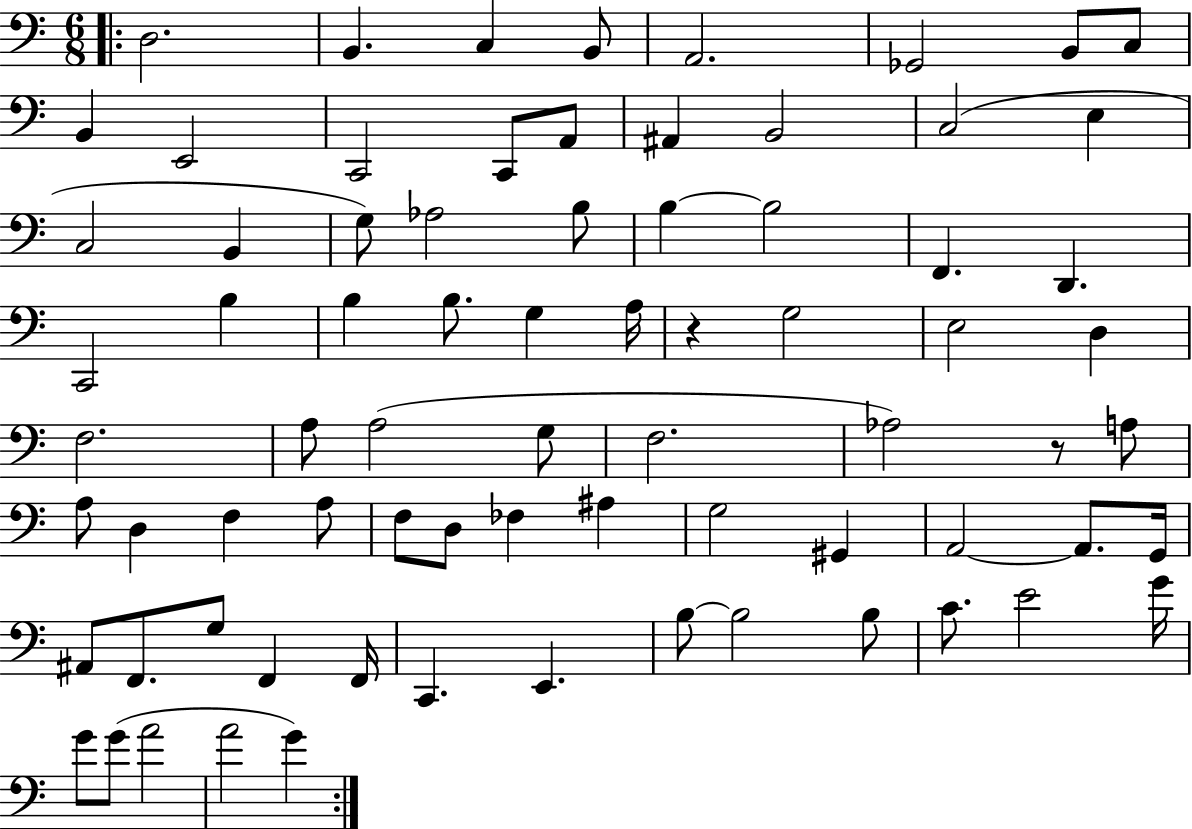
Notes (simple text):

D3/h. B2/q. C3/q B2/e A2/h. Gb2/h B2/e C3/e B2/q E2/h C2/h C2/e A2/e A#2/q B2/h C3/h E3/q C3/h B2/q G3/e Ab3/h B3/e B3/q B3/h F2/q. D2/q. C2/h B3/q B3/q B3/e. G3/q A3/s R/q G3/h E3/h D3/q F3/h. A3/e A3/h G3/e F3/h. Ab3/h R/e A3/e A3/e D3/q F3/q A3/e F3/e D3/e Fb3/q A#3/q G3/h G#2/q A2/h A2/e. G2/s A#2/e F2/e. G3/e F2/q F2/s C2/q. E2/q. B3/e B3/h B3/e C4/e. E4/h G4/s G4/e G4/e A4/h A4/h G4/q